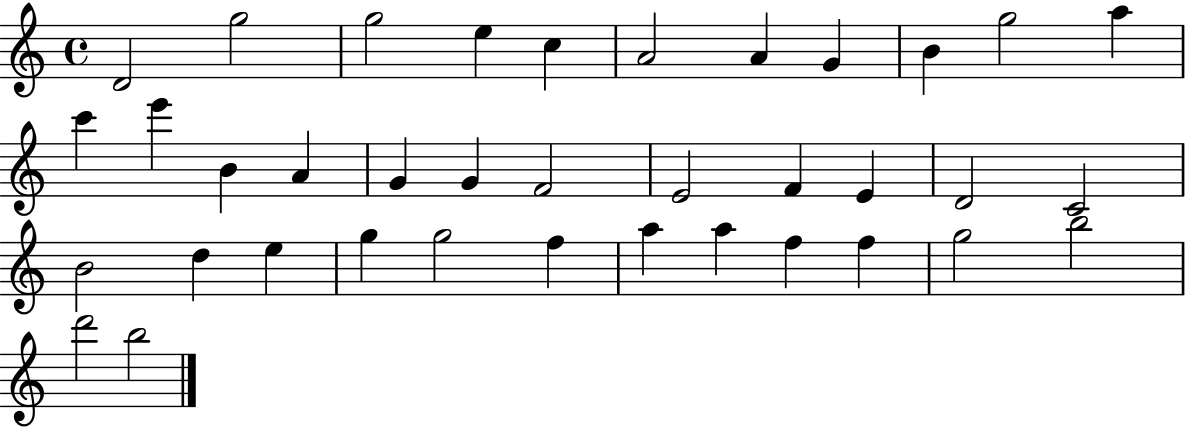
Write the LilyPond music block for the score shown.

{
  \clef treble
  \time 4/4
  \defaultTimeSignature
  \key c \major
  d'2 g''2 | g''2 e''4 c''4 | a'2 a'4 g'4 | b'4 g''2 a''4 | \break c'''4 e'''4 b'4 a'4 | g'4 g'4 f'2 | e'2 f'4 e'4 | d'2 c'2 | \break b'2 d''4 e''4 | g''4 g''2 f''4 | a''4 a''4 f''4 f''4 | g''2 b''2 | \break d'''2 b''2 | \bar "|."
}